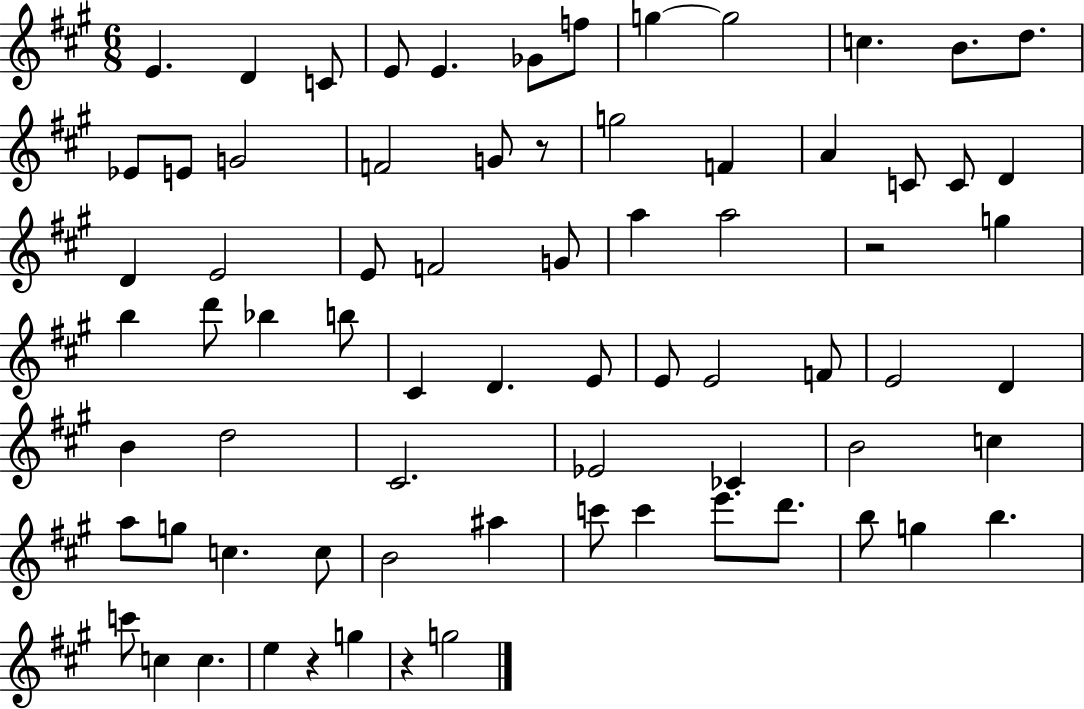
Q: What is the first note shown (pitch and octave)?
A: E4